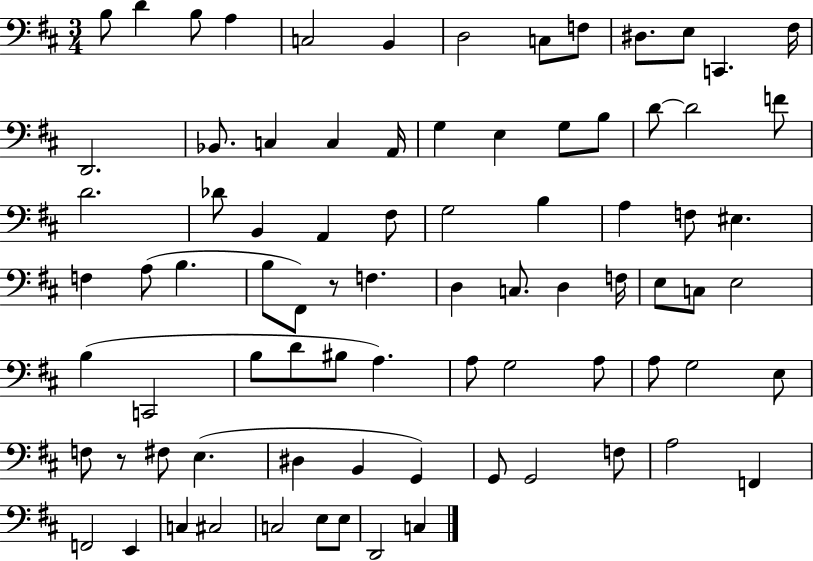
B3/e D4/q B3/e A3/q C3/h B2/q D3/h C3/e F3/e D#3/e. E3/e C2/q. F#3/s D2/h. Bb2/e. C3/q C3/q A2/s G3/q E3/q G3/e B3/e D4/e D4/h F4/e D4/h. Db4/e B2/q A2/q F#3/e G3/h B3/q A3/q F3/e E#3/q. F3/q A3/e B3/q. B3/e F#2/e R/e F3/q. D3/q C3/e. D3/q F3/s E3/e C3/e E3/h B3/q C2/h B3/e D4/e B#3/e A3/q. A3/e G3/h A3/e A3/e G3/h E3/e F3/e R/e F#3/e E3/q. D#3/q B2/q G2/q G2/e G2/h F3/e A3/h F2/q F2/h E2/q C3/q C#3/h C3/h E3/e E3/e D2/h C3/q